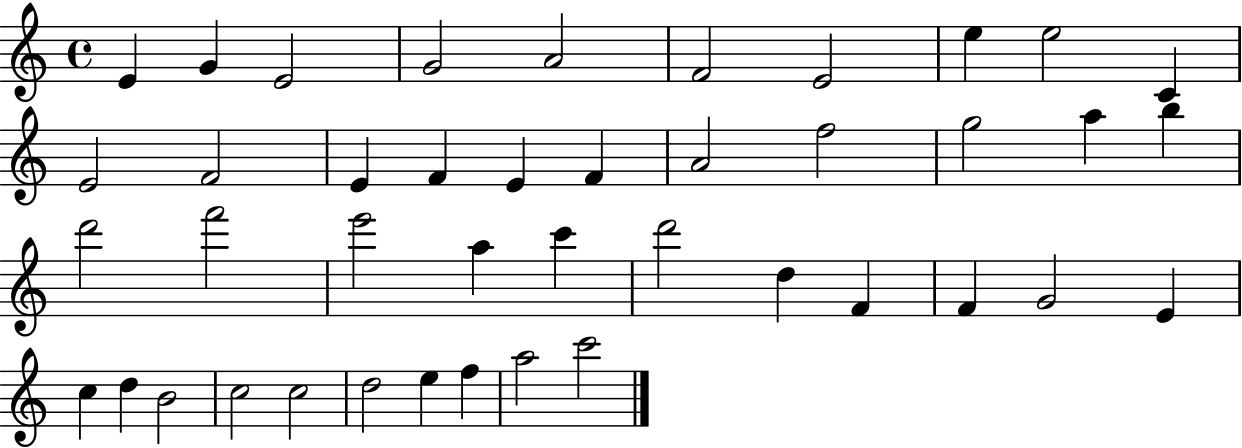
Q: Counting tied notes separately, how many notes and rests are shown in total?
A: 42